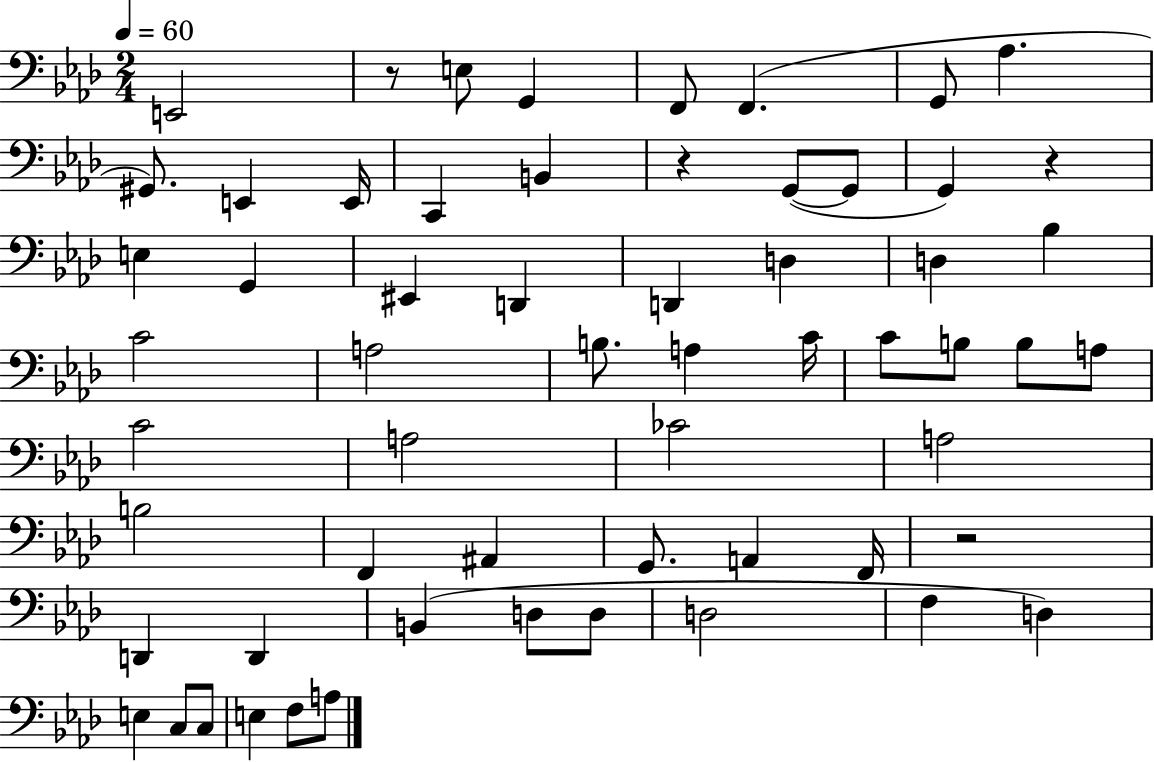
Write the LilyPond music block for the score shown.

{
  \clef bass
  \numericTimeSignature
  \time 2/4
  \key aes \major
  \tempo 4 = 60
  e,2 | r8 e8 g,4 | f,8 f,4.( | g,8 aes4. | \break gis,8.) e,4 e,16 | c,4 b,4 | r4 g,8~( g,8 | g,4) r4 | \break e4 g,4 | eis,4 d,4 | d,4 d4 | d4 bes4 | \break c'2 | a2 | b8. a4 c'16 | c'8 b8 b8 a8 | \break c'2 | a2 | ces'2 | a2 | \break b2 | f,4 ais,4 | g,8. a,4 f,16 | r2 | \break d,4 d,4 | b,4( d8 d8 | d2 | f4 d4) | \break e4 c8 c8 | e4 f8 a8 | \bar "|."
}